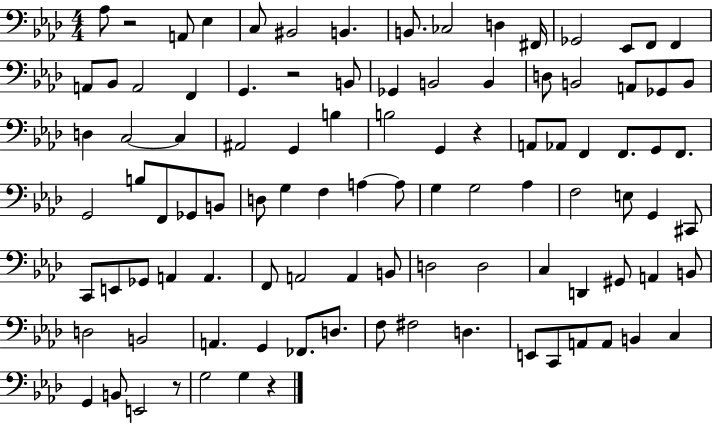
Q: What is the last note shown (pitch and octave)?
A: G3